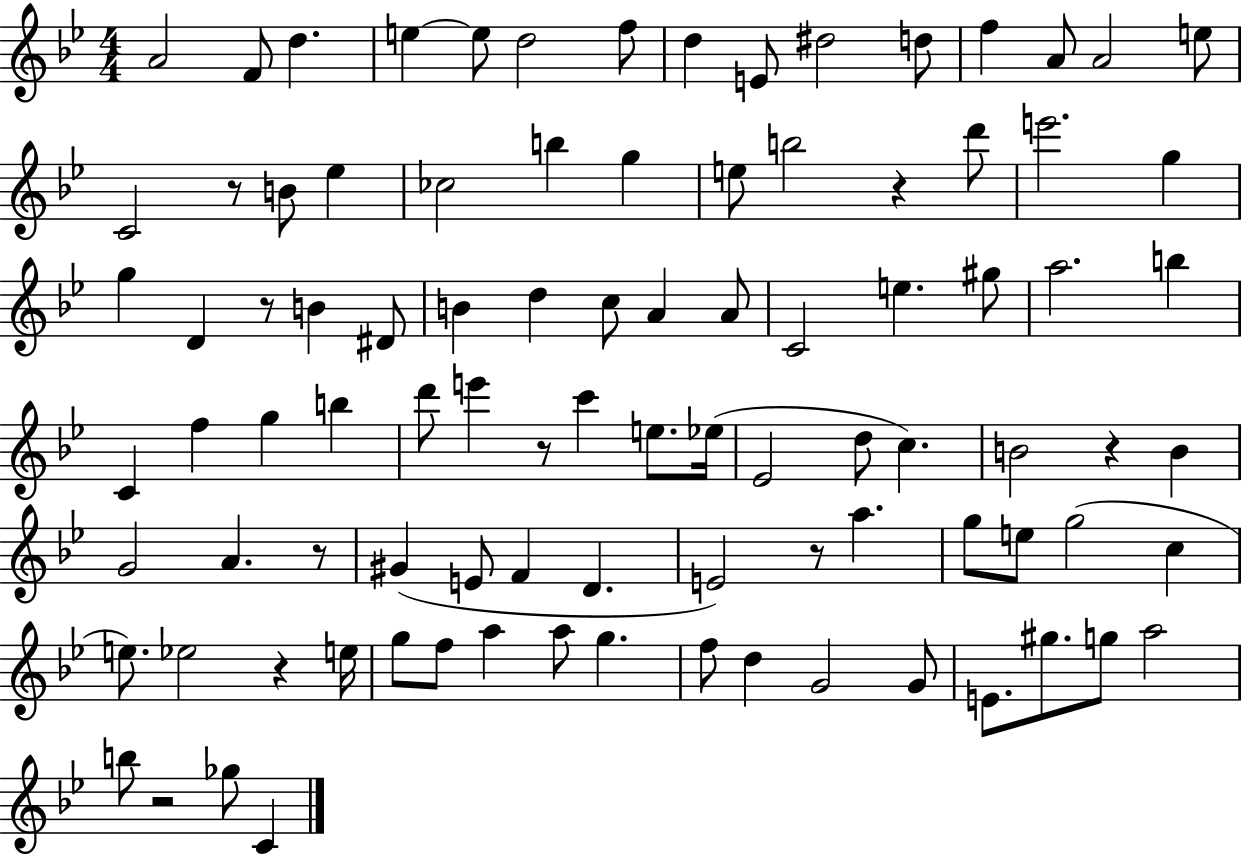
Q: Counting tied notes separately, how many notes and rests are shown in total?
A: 94